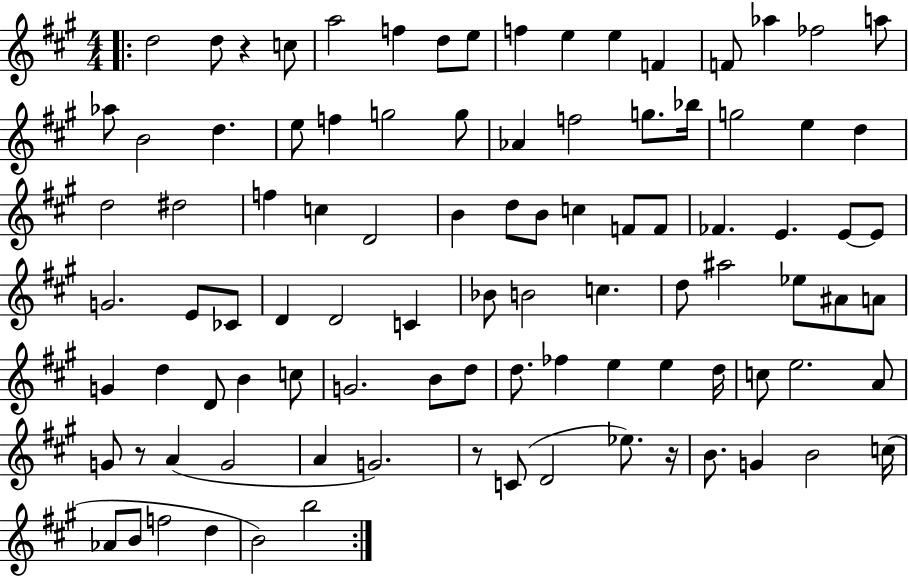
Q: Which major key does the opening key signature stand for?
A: A major